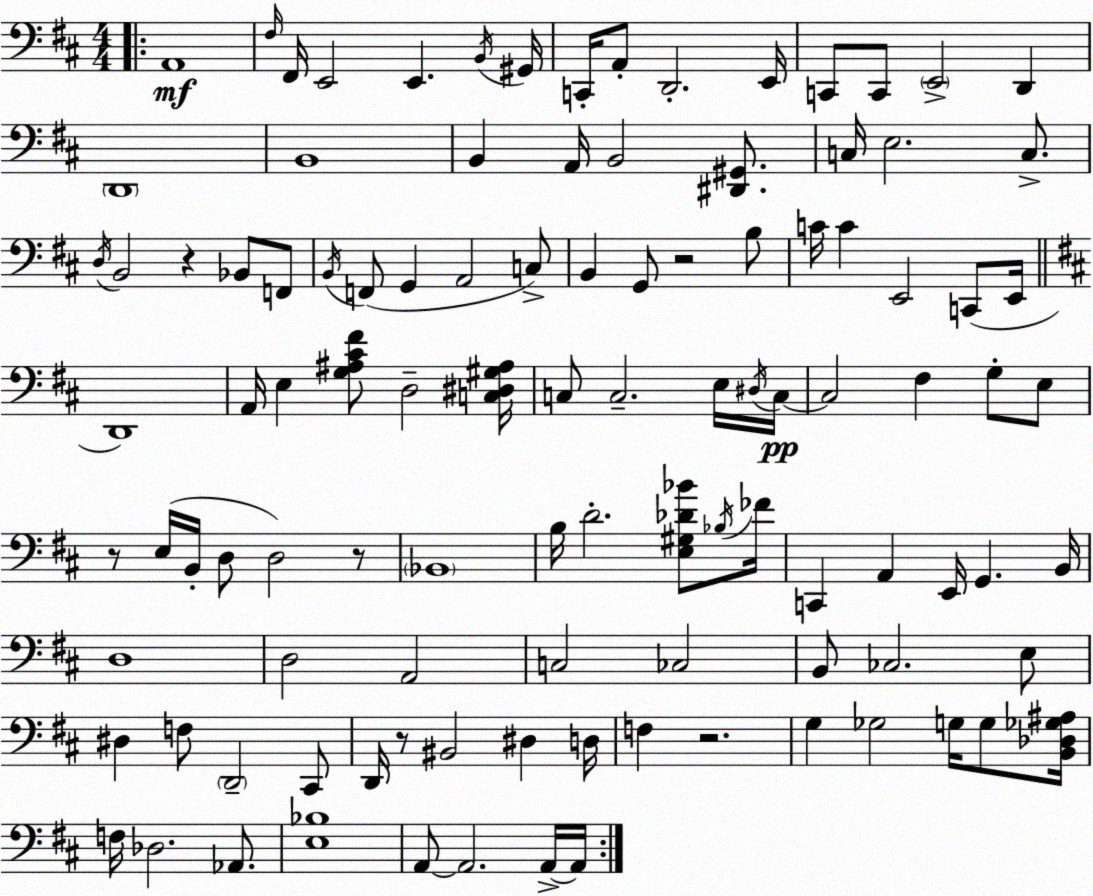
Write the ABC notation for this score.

X:1
T:
M:4/4
L:1/8
K:D clef=bass
|: !mf!A,,8 | {F,/2} F,,/2 E,,4 E,,3 {/B,,/2} ^G,,/2 | .=C,,/2 .A,, .D,,6 E,,/2 | =C,, =C,, !accent!E,,4 D,,2 |
D,,8 | B,,8 | B,,2 A,,/2 B,,4 [^D,,^G,,]3/2 | =C,/2 E,6 !accent!=C,3/2 |
{/D,/2} B,,4 z2 _B,, =F,, | {/B,,/2} (=F,, G,,2 A,,4 !accent!=C,) | B,,2 G,, z4 B, | =C/2 =C2 E,,4 (=C,, E,,/2 ||
K:D clef=bass
D,,8) | A,,/2 E,2 [G,^A,CF] !tenuto!D,4 [=C,^D,^G,^A,]/2 | =C, !tenuto!=C,6 E,/2 {/^D,/2} !pp!=C,/2- | =C,4 F,2 .G, E, |
z (E,/2 .B,,/2 D, D,4) z | _B,,8 | B,/2 .D6 [E,^G,_D_B] {/_B,/2} _F/2 | =C,,2 A,,2 E,,/2 G,,3 B,,/2 |
D,8 | D,4 A,,4 | =C,4 _C,4 | B,, _C,6 E, |
^D,2 =F, !tenuto!=D,,4 C,, | D,,/2 z ^B,,4 ^D,2 =D,/2 | =F,2 z6 | G,2 _G,4 =G,/2 =G, [B,,_D,_G,^A,]/2 |
=F,/2 _D,6 _A,,3/2 | [E,_B,]8 | A,,- A,,6 !accent!A,,/2- A,,/2 :|